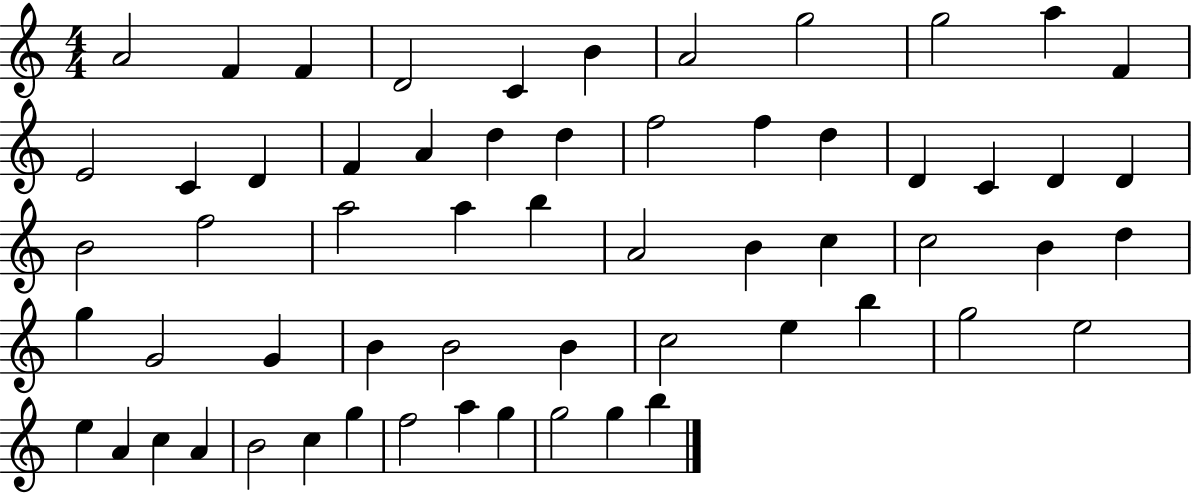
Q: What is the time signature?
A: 4/4